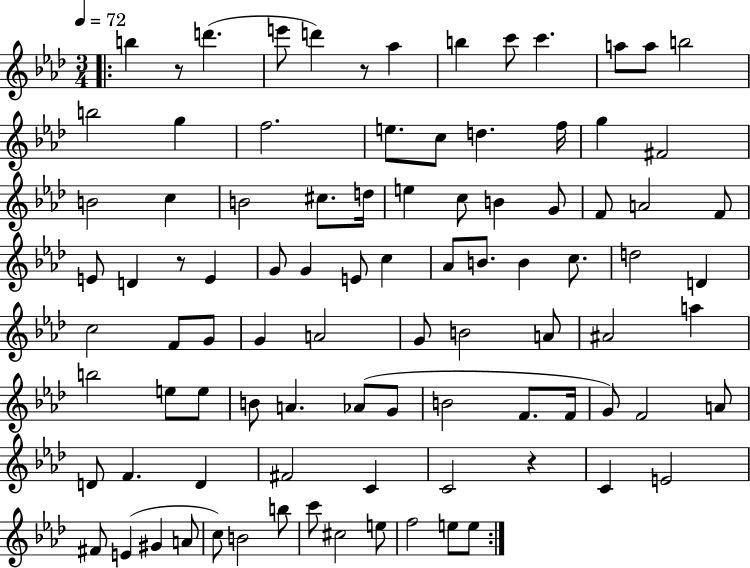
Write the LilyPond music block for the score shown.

{
  \clef treble
  \numericTimeSignature
  \time 3/4
  \key aes \major
  \tempo 4 = 72
  \repeat volta 2 { \bar ".|:" b''4 r8 d'''4.( | e'''8 d'''4) r8 aes''4 | b''4 c'''8 c'''4. | a''8 a''8 b''2 | \break b''2 g''4 | f''2. | e''8. c''8 d''4. f''16 | g''4 fis'2 | \break b'2 c''4 | b'2 cis''8. d''16 | e''4 c''8 b'4 g'8 | f'8 a'2 f'8 | \break e'8 d'4 r8 e'4 | g'8 g'4 e'8 c''4 | aes'8 b'8. b'4 c''8. | d''2 d'4 | \break c''2 f'8 g'8 | g'4 a'2 | g'8 b'2 a'8 | ais'2 a''4 | \break b''2 e''8 e''8 | b'8 a'4. aes'8( g'8 | b'2 f'8. f'16 | g'8) f'2 a'8 | \break d'8 f'4. d'4 | fis'2 c'4 | c'2 r4 | c'4 e'2 | \break fis'8 e'4( gis'4 a'8 | c''8) b'2 b''8 | c'''8 cis''2 e''8 | f''2 e''8 e''8 | \break }
}